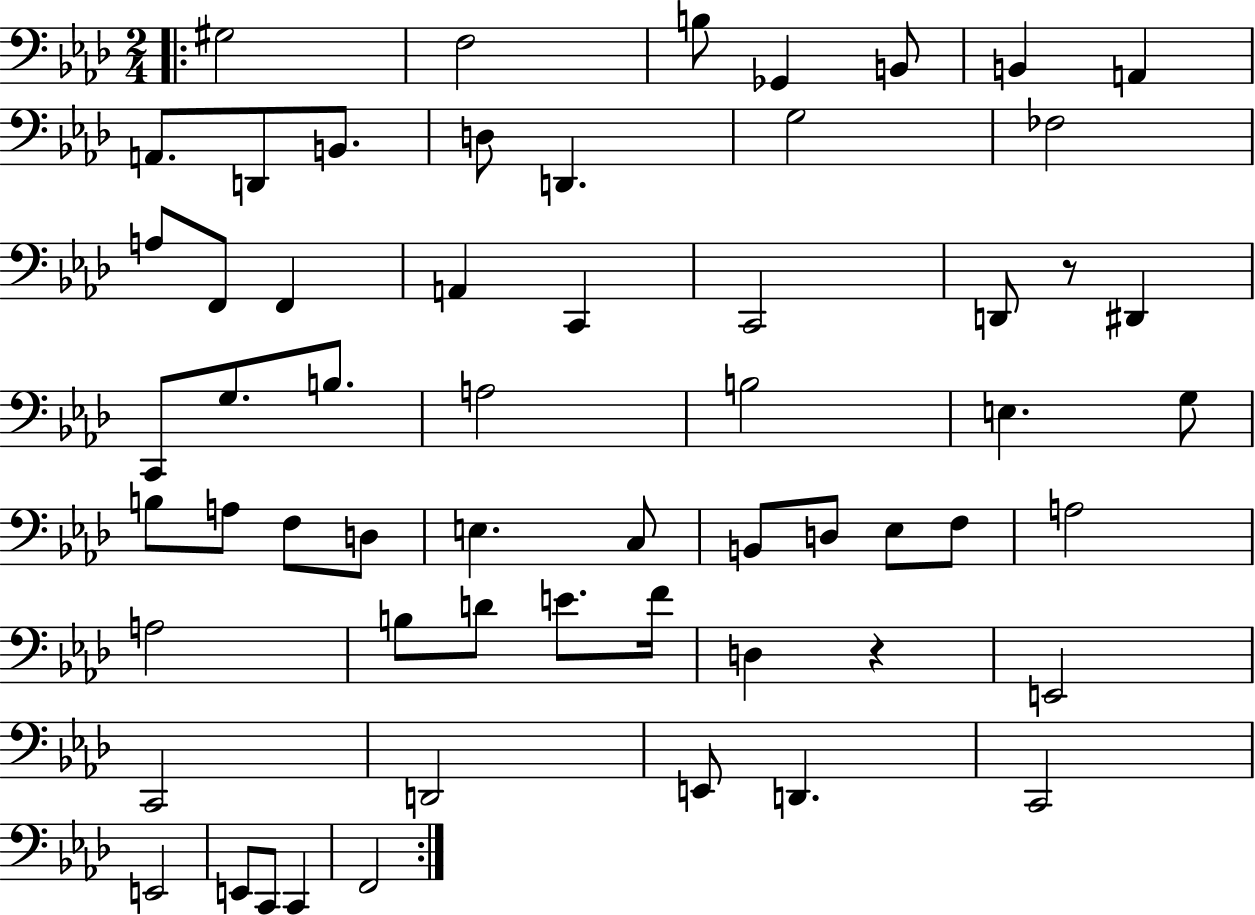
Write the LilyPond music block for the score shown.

{
  \clef bass
  \numericTimeSignature
  \time 2/4
  \key aes \major
  \repeat volta 2 { \bar ".|:" gis2 | f2 | b8 ges,4 b,8 | b,4 a,4 | \break a,8. d,8 b,8. | d8 d,4. | g2 | fes2 | \break a8 f,8 f,4 | a,4 c,4 | c,2 | d,8 r8 dis,4 | \break c,8 g8. b8. | a2 | b2 | e4. g8 | \break b8 a8 f8 d8 | e4. c8 | b,8 d8 ees8 f8 | a2 | \break a2 | b8 d'8 e'8. f'16 | d4 r4 | e,2 | \break c,2 | d,2 | e,8 d,4. | c,2 | \break e,2 | e,8 c,8 c,4 | f,2 | }
}